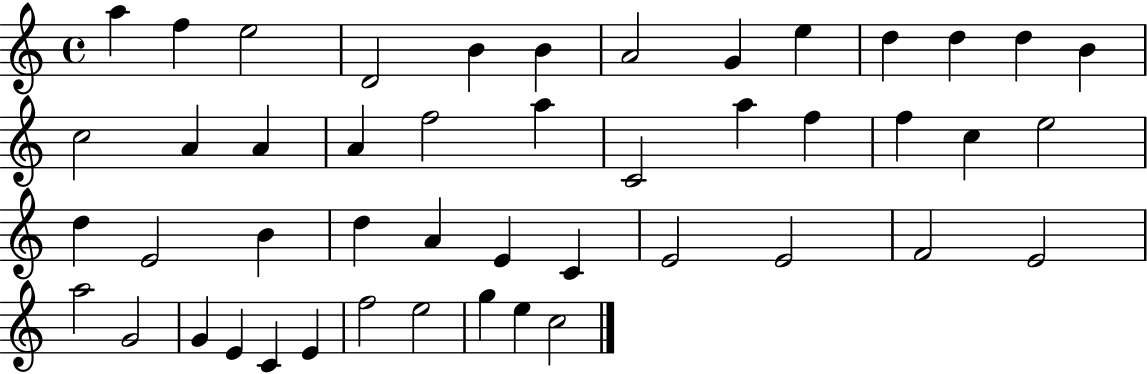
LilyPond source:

{
  \clef treble
  \time 4/4
  \defaultTimeSignature
  \key c \major
  a''4 f''4 e''2 | d'2 b'4 b'4 | a'2 g'4 e''4 | d''4 d''4 d''4 b'4 | \break c''2 a'4 a'4 | a'4 f''2 a''4 | c'2 a''4 f''4 | f''4 c''4 e''2 | \break d''4 e'2 b'4 | d''4 a'4 e'4 c'4 | e'2 e'2 | f'2 e'2 | \break a''2 g'2 | g'4 e'4 c'4 e'4 | f''2 e''2 | g''4 e''4 c''2 | \break \bar "|."
}